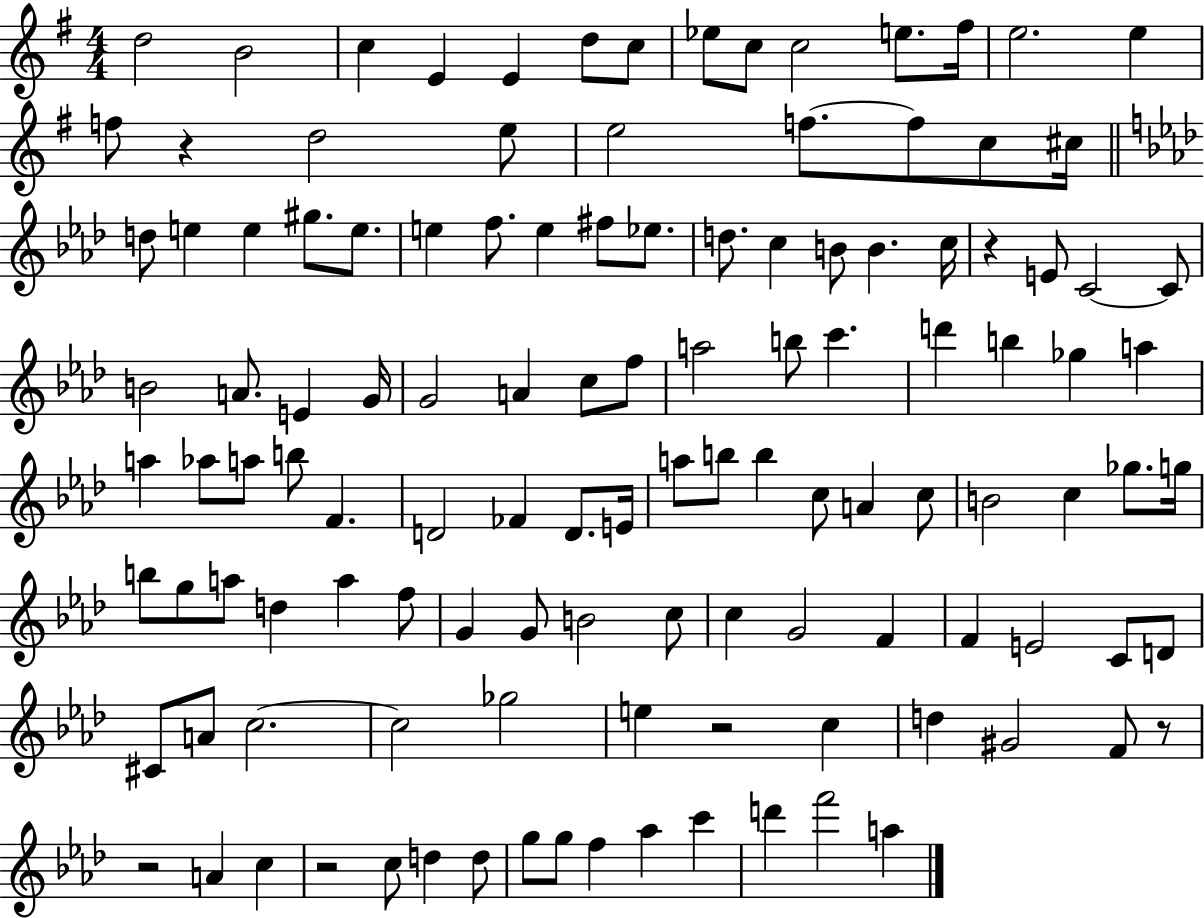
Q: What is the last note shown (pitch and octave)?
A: A5